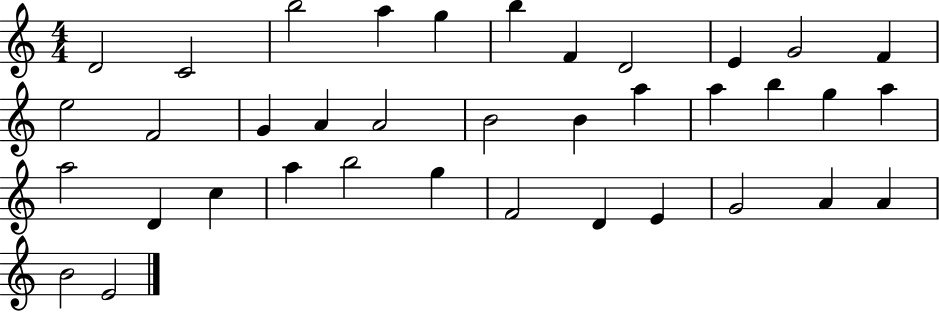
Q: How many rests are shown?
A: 0